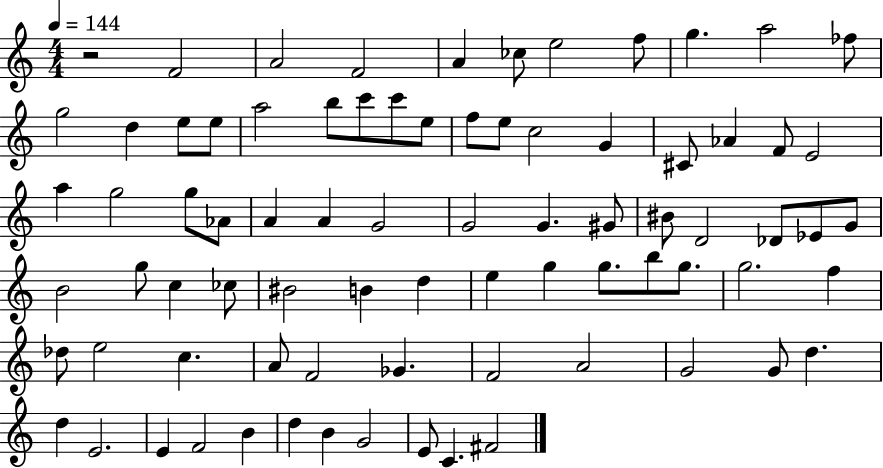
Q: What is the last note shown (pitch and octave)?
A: F#4